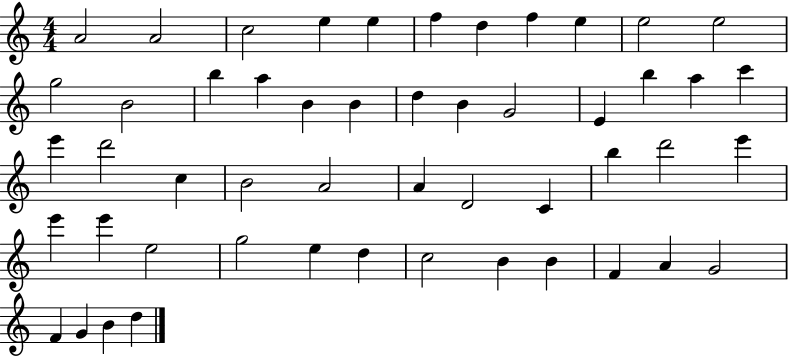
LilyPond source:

{
  \clef treble
  \numericTimeSignature
  \time 4/4
  \key c \major
  a'2 a'2 | c''2 e''4 e''4 | f''4 d''4 f''4 e''4 | e''2 e''2 | \break g''2 b'2 | b''4 a''4 b'4 b'4 | d''4 b'4 g'2 | e'4 b''4 a''4 c'''4 | \break e'''4 d'''2 c''4 | b'2 a'2 | a'4 d'2 c'4 | b''4 d'''2 e'''4 | \break e'''4 e'''4 e''2 | g''2 e''4 d''4 | c''2 b'4 b'4 | f'4 a'4 g'2 | \break f'4 g'4 b'4 d''4 | \bar "|."
}